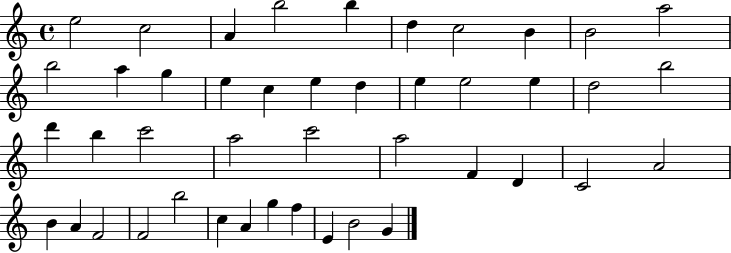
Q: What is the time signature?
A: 4/4